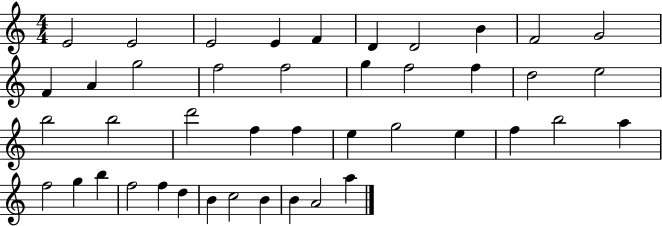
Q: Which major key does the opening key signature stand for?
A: C major